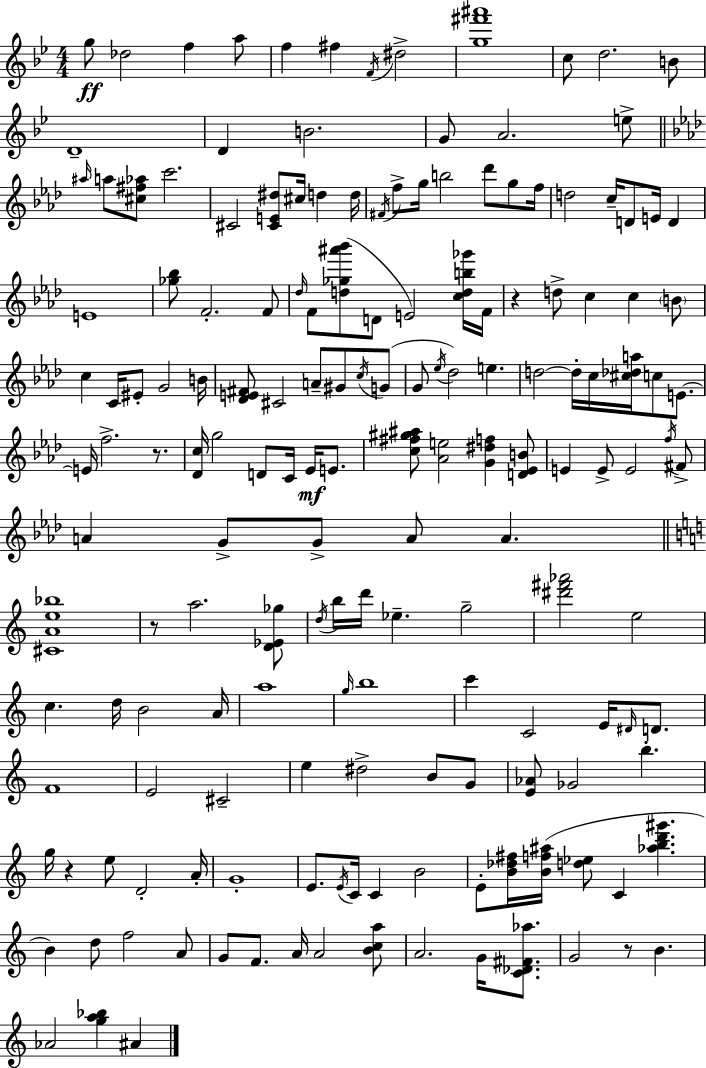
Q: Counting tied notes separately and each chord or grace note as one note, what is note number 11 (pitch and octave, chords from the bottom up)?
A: D5